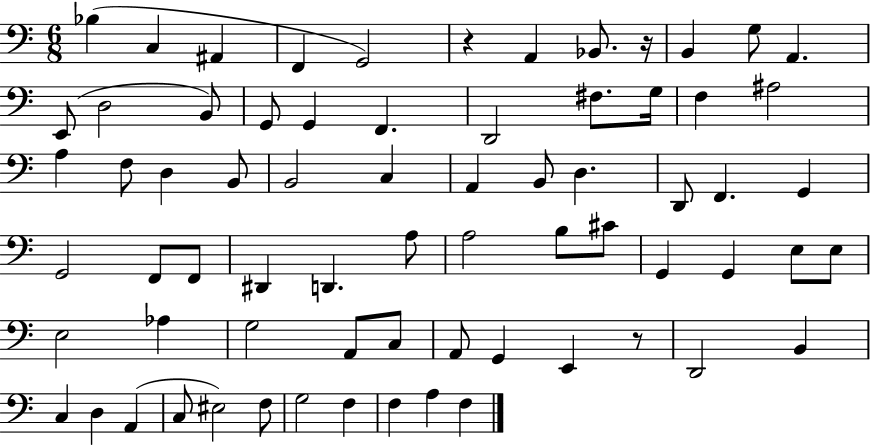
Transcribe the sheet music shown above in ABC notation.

X:1
T:
M:6/8
L:1/8
K:C clef=bass
(_B,2 C,2 ^A,,2 | F,,2 G,,4) | z2 A,,2 _B,,3/2 z/2 | B,,2 G, A,,3 |
(E,, D,4 B,,) | G,, G,,2 F,,3 | D,,4 ^F,3/2 G,/2 | F,2 ^A,4 |
A,2 F, D,2 B,, | B,,4 C,2 | A,,2 B,, D,3 | D,, F,,3 G,,2 |
G,,4 F,, F,, | ^D,,2 =D,,3 A, | A,4 B, ^C | G,,2 G,,2 E, E, |
E,4 _A,2 | G,4 A,, C, | A,, G,,2 E,,2 z | D,,4 B,,2 |
C,2 D,2 (A,,2 | C, ^E,4) F, | G,4 F,2 | F,2 A,2 F,2 |]